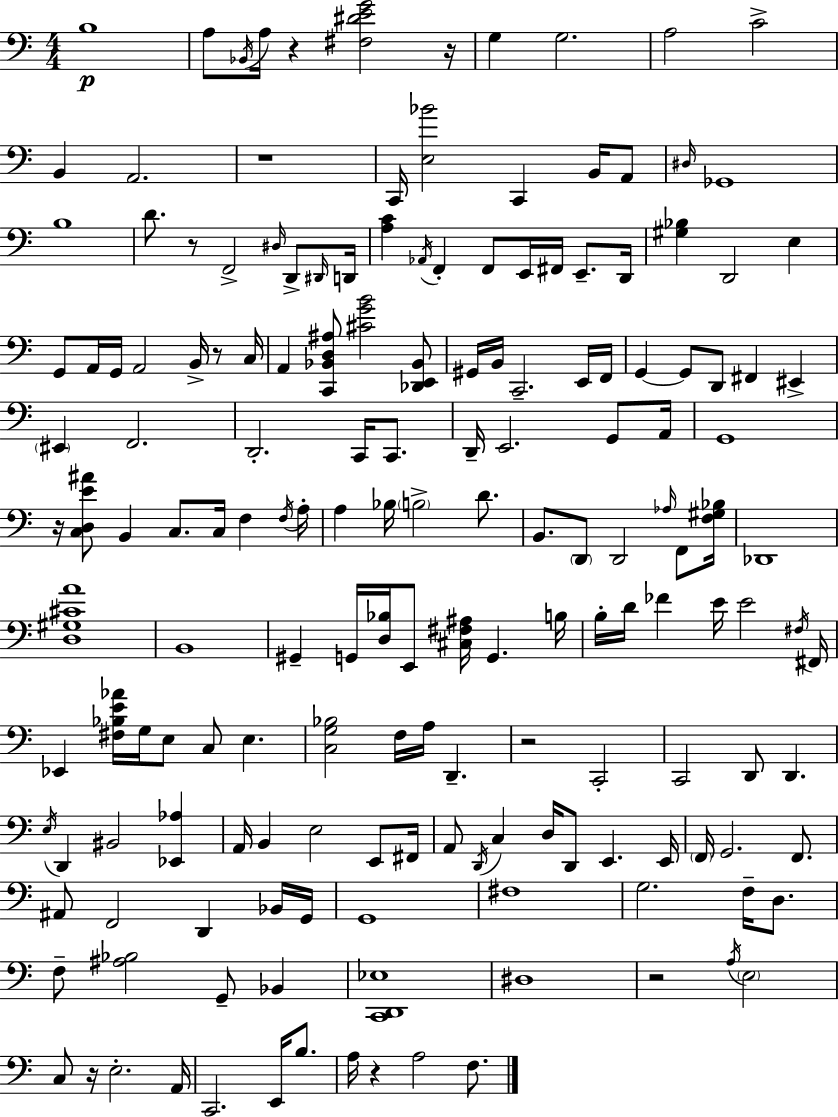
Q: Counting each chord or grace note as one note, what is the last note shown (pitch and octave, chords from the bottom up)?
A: F3